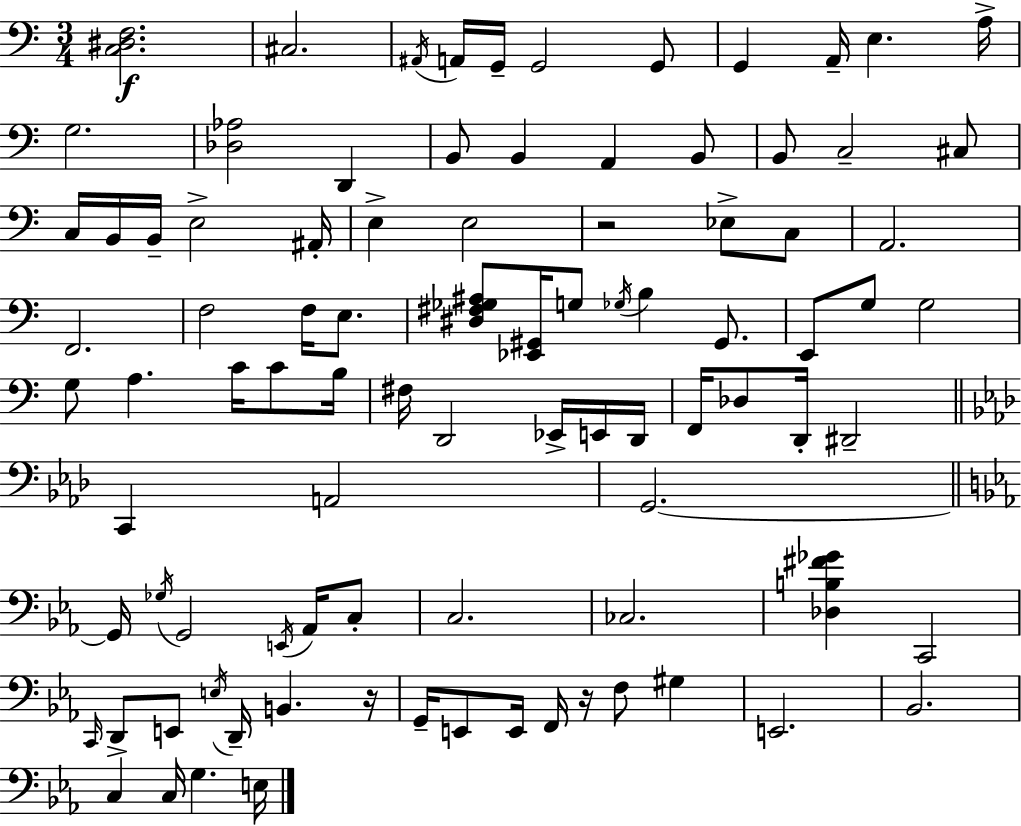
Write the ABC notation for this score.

X:1
T:
M:3/4
L:1/8
K:Am clef=bass
!f![C,^D,F,]6 | ^C,6 | {/^A,,/2} =A,,/2 !tenuto!G,,/2 G,,4 G,, | G,,2 !tenuto!A,,/2 E,3 !accent!A,/2 |
G,6 | [_D,_A,]4 =D,,2 | B,, B,,2 A,,2 B,, | B,, !tenuto!C,4 ^C, |
C,/2 B,,/2 !tenuto!B,,/2 !accent!E,4 .^A,,/2 | !accent!E,2 E,4 | z4 !accent!_E, C, | A,,6 |
F,,6 | F,4 F,/2 E,3/2 | [^D,^F,_G,^A,] [_E,,^G,,]/2 =G, {/_G,/2} B,2 ^G,,3/2 | E,, G, G,4 |
G, A,3 C/2 C B,/2 | ^F,/2 D,,4 !accent!_E,,/2 =E,,/2 D,,/2 | F,,/2 _D, .=D,,/2 !tenuto!^D,,4 ||
K:Ab clef=bass
C,,2 =A,,4 | G,,6- ||
K:Cm clef=bass
G,,/2 {/_G,/2} =G,,4 {/=E,,/2} A,,/2 .C, | C,6 | _C,6 | [_D,=B,^F_G]2 C,,4 |
{C,,/2} !accent!D,, =E,, {/=E,/2} !tenuto!D,,/2 =B,,3 z/2 | !tenuto!G,,/2 =E,, =E,,/2 F,,/2 z/2 F, ^G,2 | =E,,6 | B,,6 |
C,2 C,/2 G,3 =E,/2 |]